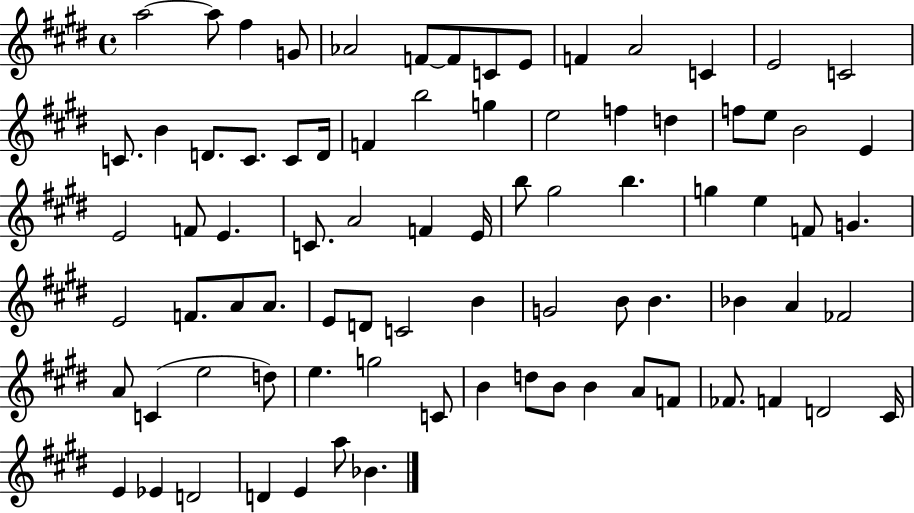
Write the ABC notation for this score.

X:1
T:
M:C
L:1/8
K:E
a4- a f2 =G | _A4 =F- =F =C E | =F2 A4 =C2 | E4 =C4 |
=C3/2 B2 =D3/2 =C3/2 =C =D/2 | =F2 b4 =g2 | e4 =f2 =d2 | =f e B4 E2 |
E4 =F E3 | =C3/2 A4 =F2 E/2 | b g4 b3 | =g2 e2 =F =G3 |
E4 =F3/2 A A3/2 | E =D =C4 B2 | =G4 B B3 | _B2 A2 _F4 |
A (=C2 e4 =d) | e3 =g4 =C | B2 =d B B2 A =F | _F3/2 =F2 =D4 C/2 |
E2 _E2 =D4 | =D2 E2 a _B3 |]